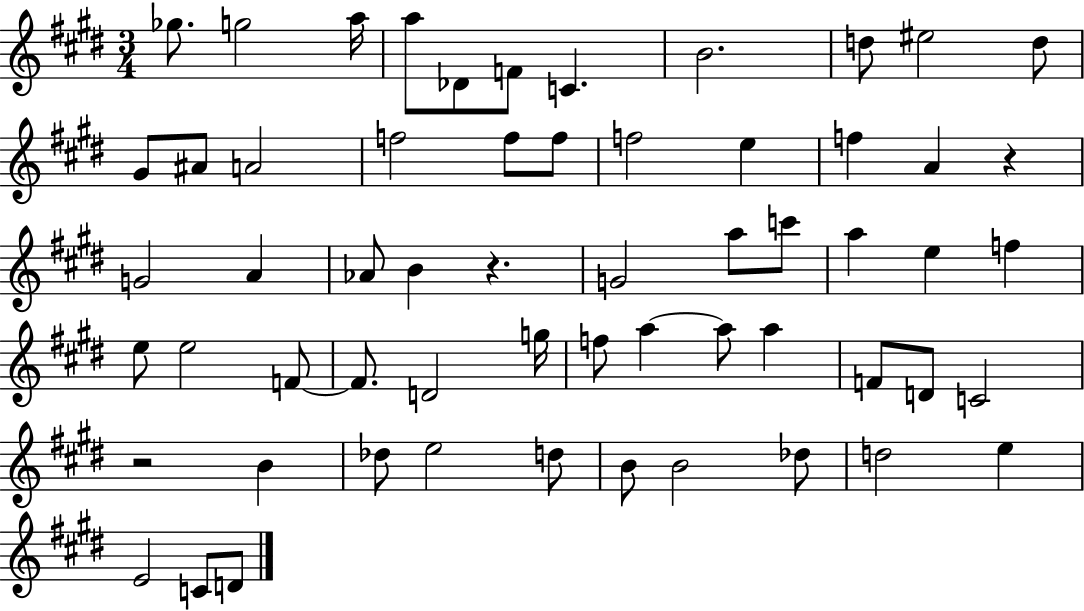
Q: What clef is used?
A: treble